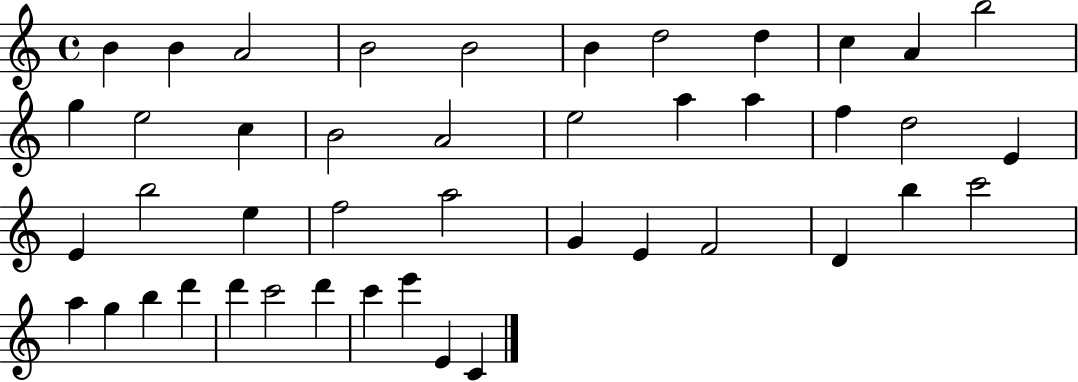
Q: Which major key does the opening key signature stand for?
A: C major